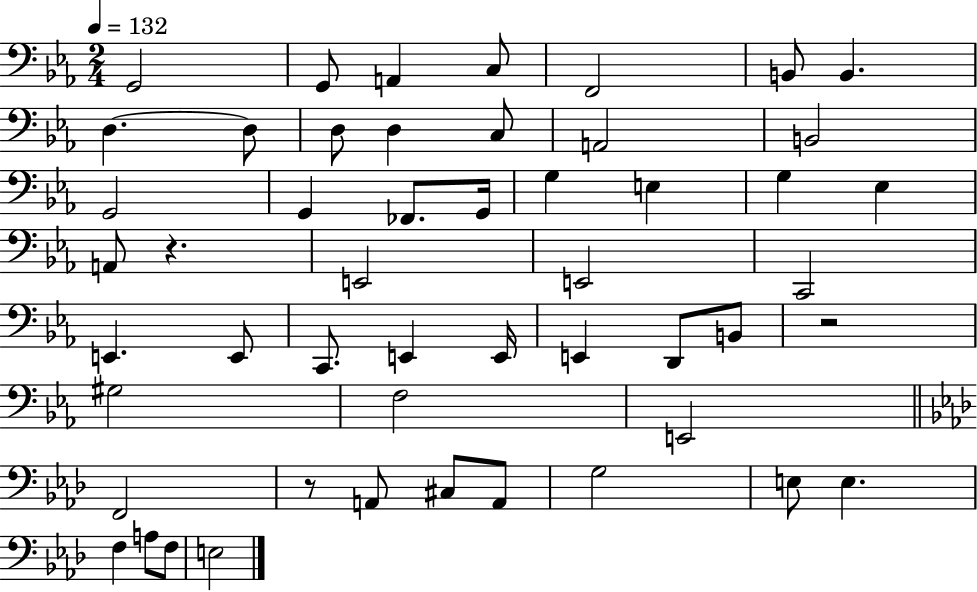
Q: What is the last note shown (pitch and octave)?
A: E3